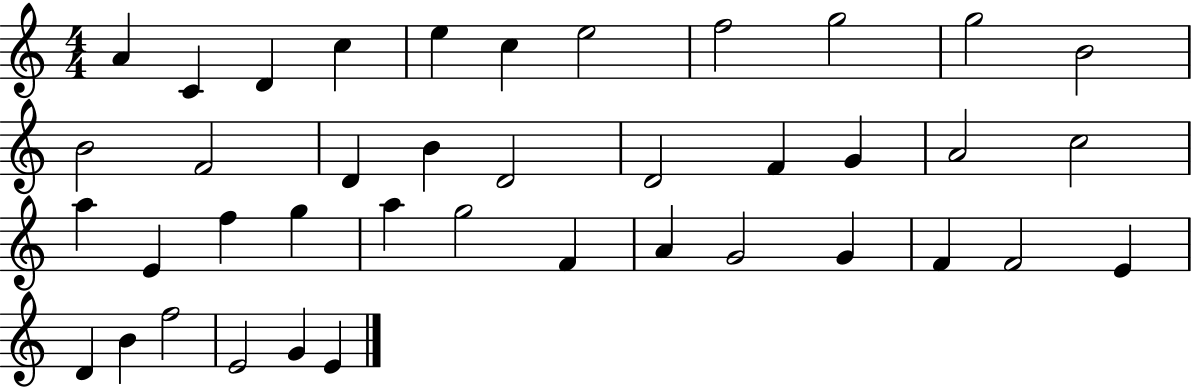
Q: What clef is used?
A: treble